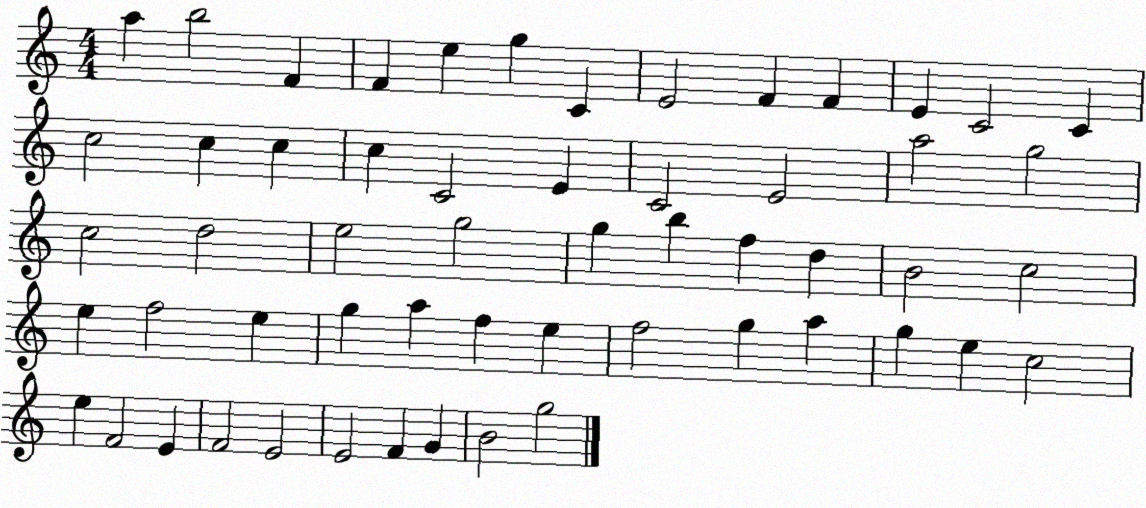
X:1
T:
M:4/4
L:1/8
K:C
a2 b4 F2 | F2 e2 g2 C2 | E4 F2 F2 | E2 C4 C2 |
c4 c2 c2 | c2 C4 E2 | C4 E4 | a4 g4 |
c4 d4 | e4 g4 | g2 b2 f2 d2 | B4 c4 |
e2 f4 e2 | g2 a2 f2 e2 | f4 g2 a2 | g2 e2 c4 |
e2 F4 E2 | F4 E4 | E4 F2 G2 | B4 g4 |]